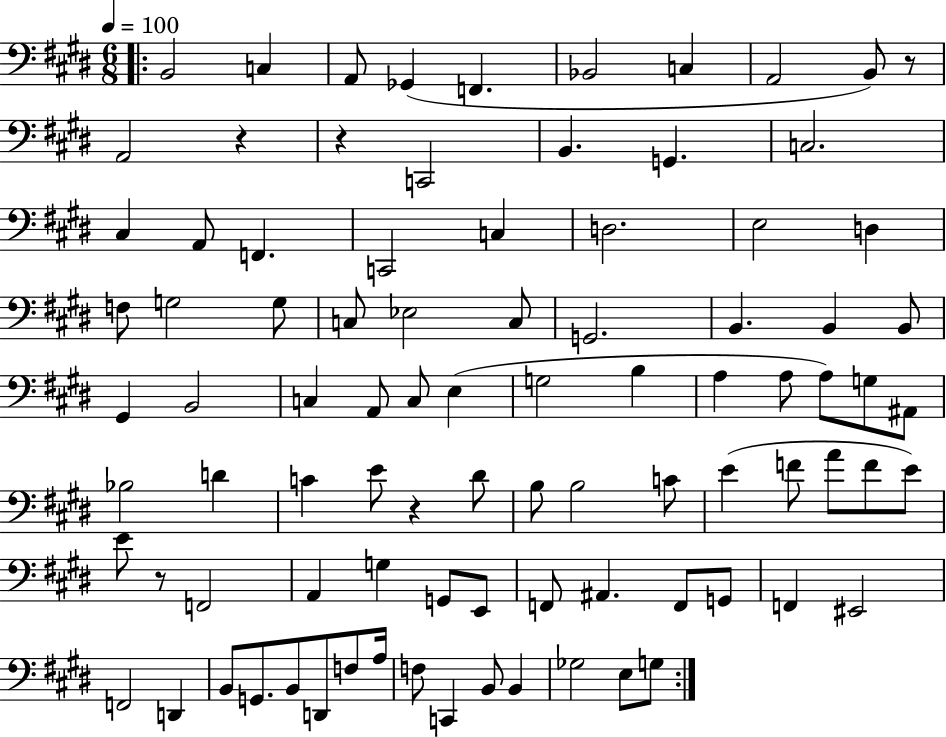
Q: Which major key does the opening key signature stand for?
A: E major